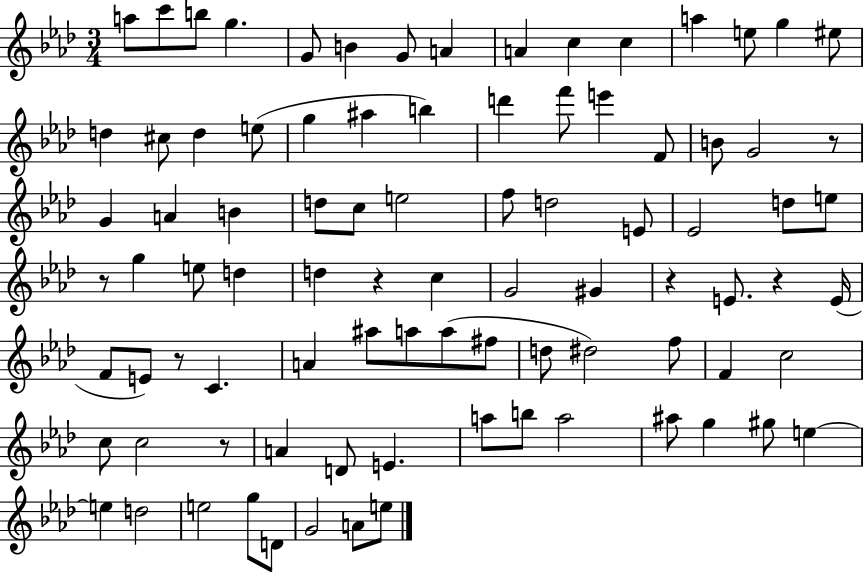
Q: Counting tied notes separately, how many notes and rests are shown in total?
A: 89